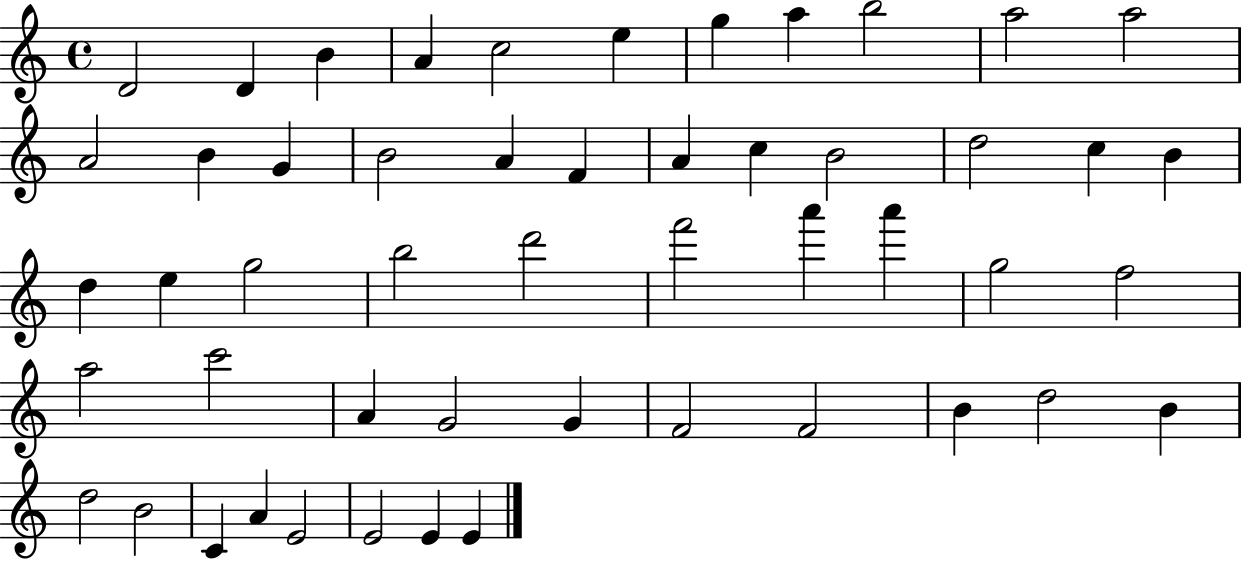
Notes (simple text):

D4/h D4/q B4/q A4/q C5/h E5/q G5/q A5/q B5/h A5/h A5/h A4/h B4/q G4/q B4/h A4/q F4/q A4/q C5/q B4/h D5/h C5/q B4/q D5/q E5/q G5/h B5/h D6/h F6/h A6/q A6/q G5/h F5/h A5/h C6/h A4/q G4/h G4/q F4/h F4/h B4/q D5/h B4/q D5/h B4/h C4/q A4/q E4/h E4/h E4/q E4/q